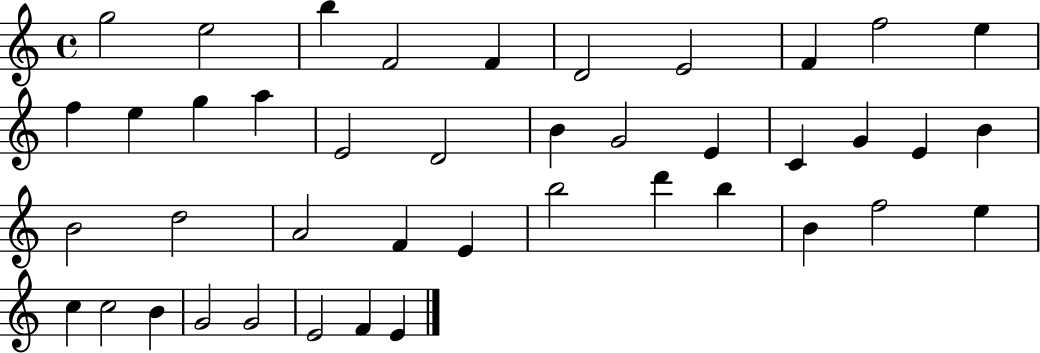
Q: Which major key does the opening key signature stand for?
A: C major